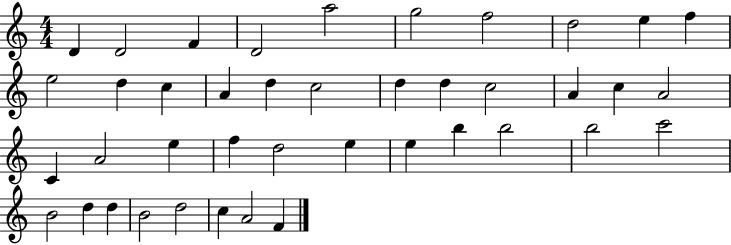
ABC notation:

X:1
T:
M:4/4
L:1/8
K:C
D2 D4 F2 | D4 a4 | g4 f4 | d4 e2 f2 |
e4 d2 c2 | A2 d2 c4 | d2 d2 c4 | A2 c2 A4 |
C2 A4 e2 | f2 d4 e2 | e2 b2 b4 | b4 c'4 |
B4 d2 d2 | B4 d4 | c2 A4 F2 |]